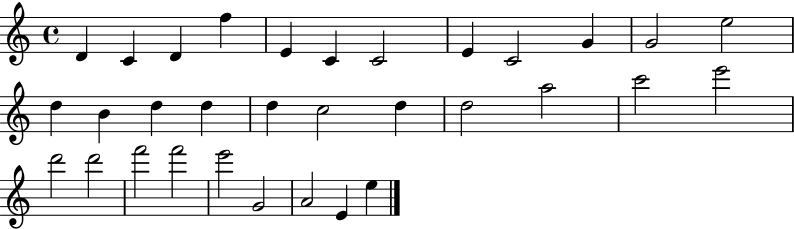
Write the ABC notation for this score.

X:1
T:
M:C
L:1/8
K:C
D2 C2 D2 f2 | E2 C2 C4 | E2 C4 G2 | G4 e4 |
d2 B2 d2 d2 | d2 c4 d2 | d4 a4 | c'4 e'4 |
d'4 d'4 | f'4 f'4 | e'4 G4 | A4 E2 e2 |]